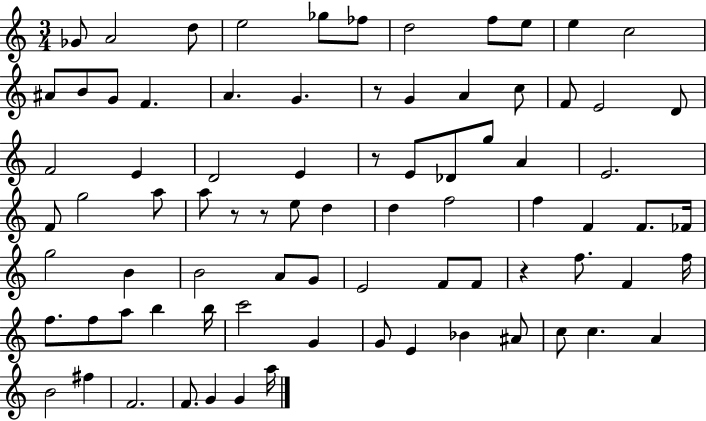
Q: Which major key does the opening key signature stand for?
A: C major